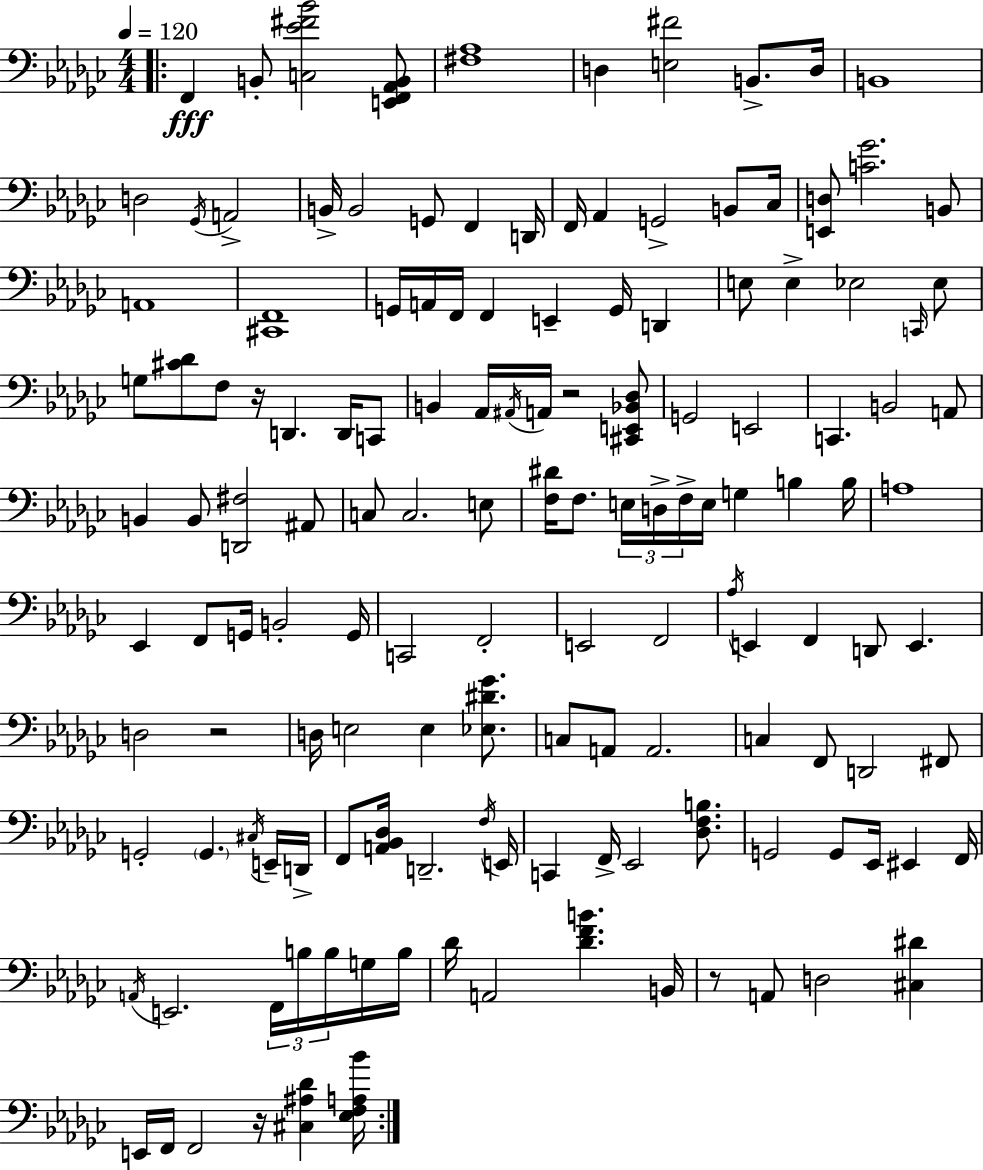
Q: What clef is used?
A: bass